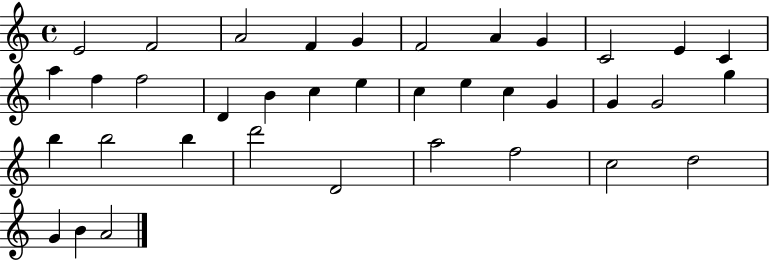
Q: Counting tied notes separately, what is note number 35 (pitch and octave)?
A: G4